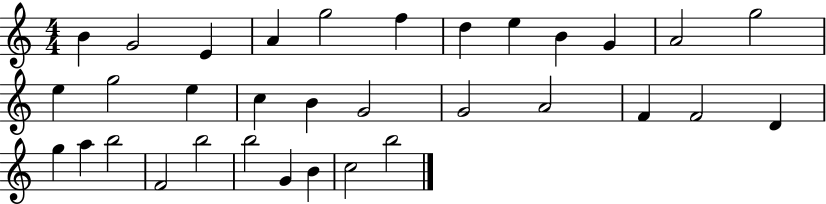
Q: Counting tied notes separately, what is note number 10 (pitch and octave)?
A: G4